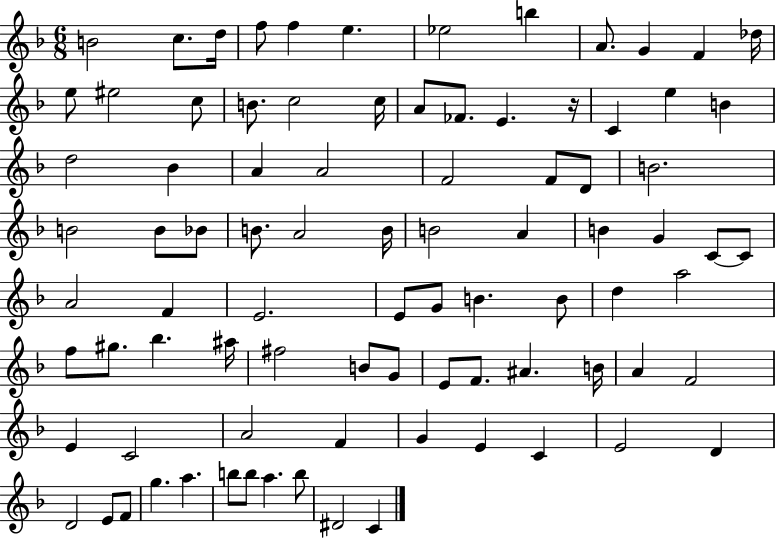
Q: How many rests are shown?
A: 1